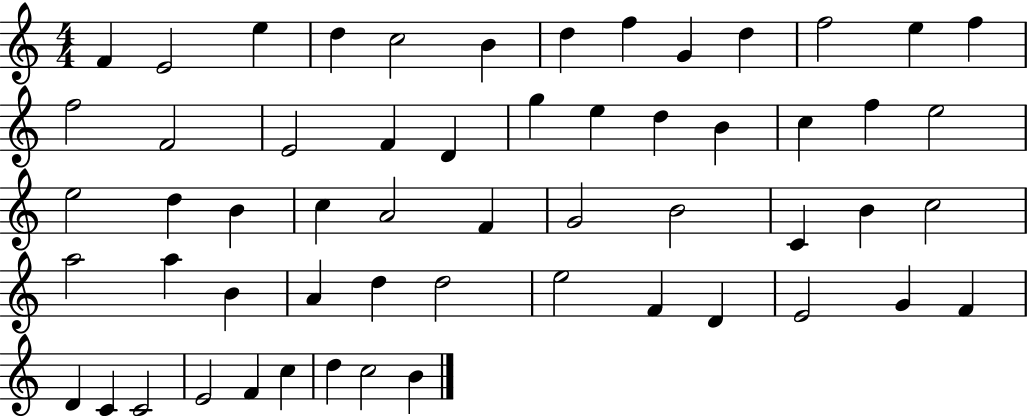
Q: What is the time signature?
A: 4/4